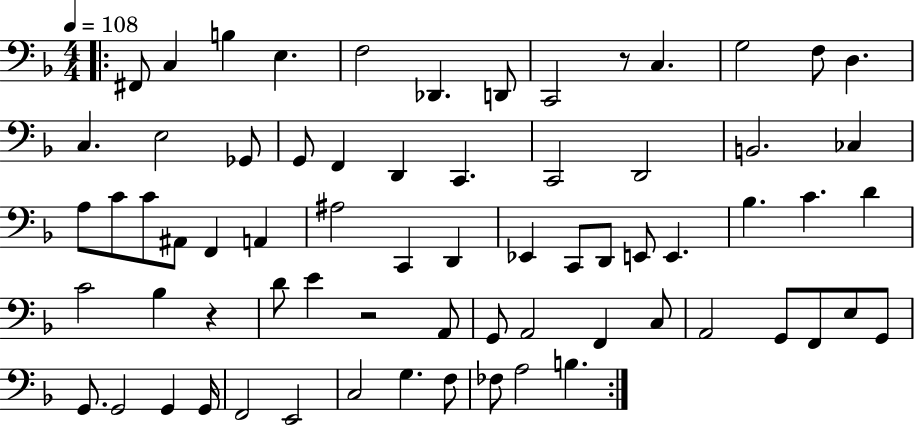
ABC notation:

X:1
T:
M:4/4
L:1/8
Q:1/4=108
K:F clef=bass
|: ^F,, C,2 =B,2 E,3 | F,4 _D,,3 =D,, | C,,4 z C,3 | G,4 F, D,3 |
C,3 E,4 _G,, | G,, F,,2 D,,2 C,,3 | C,,4 D,,4 | =B,,6 _C,2 |
A, C C ^A,, F,,2 =A,,2 | ^A,4 C,,2 D,,2 | _E,,2 C,, D,, =E,, =E,,3 | B,3 C3 D2 |
C4 B,2 z2 | D E2 z4 A,, | G,, A,,4 F,,2 C, | A,,4 G,, F,, E, G,, |
G,,3/2 G,,4 G,,2 G,,/2 | F,,4 E,,4 | C,4 G,3 F, | _F, A,4 =B,3 :|